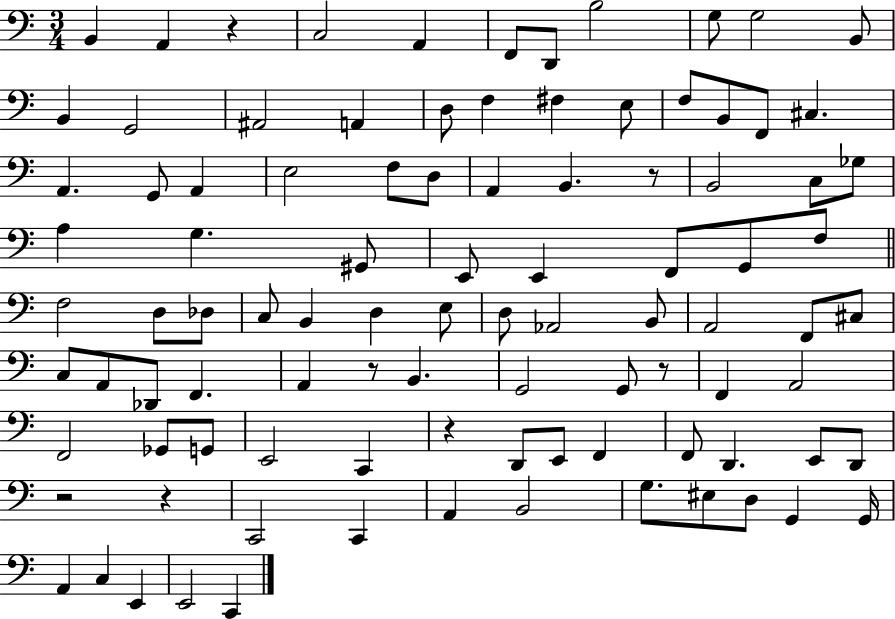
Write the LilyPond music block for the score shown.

{
  \clef bass
  \numericTimeSignature
  \time 3/4
  \key c \major
  b,4 a,4 r4 | c2 a,4 | f,8 d,8 b2 | g8 g2 b,8 | \break b,4 g,2 | ais,2 a,4 | d8 f4 fis4 e8 | f8 b,8 f,8 cis4. | \break a,4. g,8 a,4 | e2 f8 d8 | a,4 b,4. r8 | b,2 c8 ges8 | \break a4 g4. gis,8 | e,8 e,4 f,8 g,8 f8 | \bar "||" \break \key a \minor f2 d8 des8 | c8 b,4 d4 e8 | d8 aes,2 b,8 | a,2 f,8 cis8 | \break c8 a,8 des,8 f,4. | a,4 r8 b,4. | g,2 g,8 r8 | f,4 a,2 | \break f,2 ges,8 g,8 | e,2 c,4 | r4 d,8 e,8 f,4 | f,8 d,4. e,8 d,8 | \break r2 r4 | c,2 c,4 | a,4 b,2 | g8. eis8 d8 g,4 g,16 | \break a,4 c4 e,4 | e,2 c,4 | \bar "|."
}